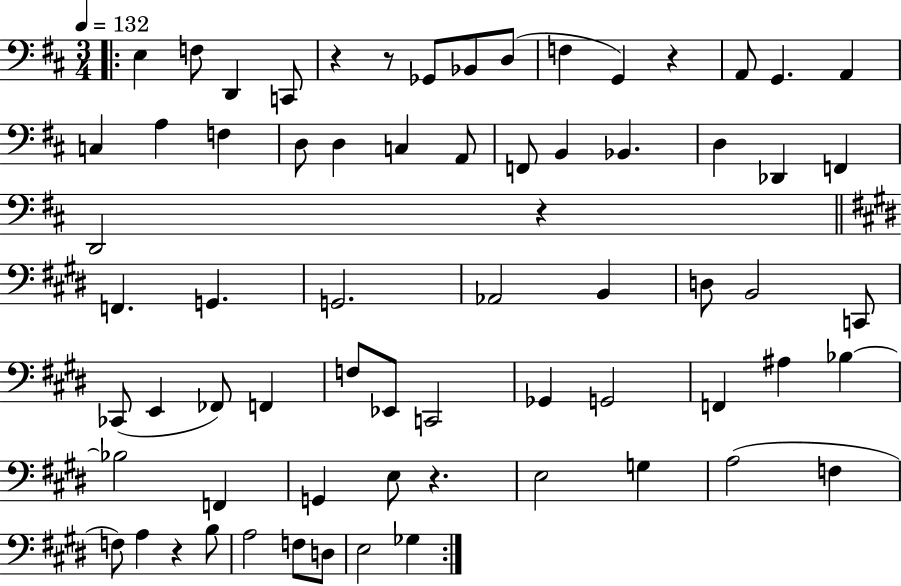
{
  \clef bass
  \numericTimeSignature
  \time 3/4
  \key d \major
  \tempo 4 = 132
  \repeat volta 2 { \bar ".|:" e4 f8 d,4 c,8 | r4 r8 ges,8 bes,8 d8( | f4 g,4) r4 | a,8 g,4. a,4 | \break c4 a4 f4 | d8 d4 c4 a,8 | f,8 b,4 bes,4. | d4 des,4 f,4 | \break d,2 r4 | \bar "||" \break \key e \major f,4. g,4. | g,2. | aes,2 b,4 | d8 b,2 c,8 | \break ces,8( e,4 fes,8) f,4 | f8 ees,8 c,2 | ges,4 g,2 | f,4 ais4 bes4~ | \break bes2 f,4 | g,4 e8 r4. | e2 g4 | a2( f4 | \break f8) a4 r4 b8 | a2 f8 d8 | e2 ges4 | }
}